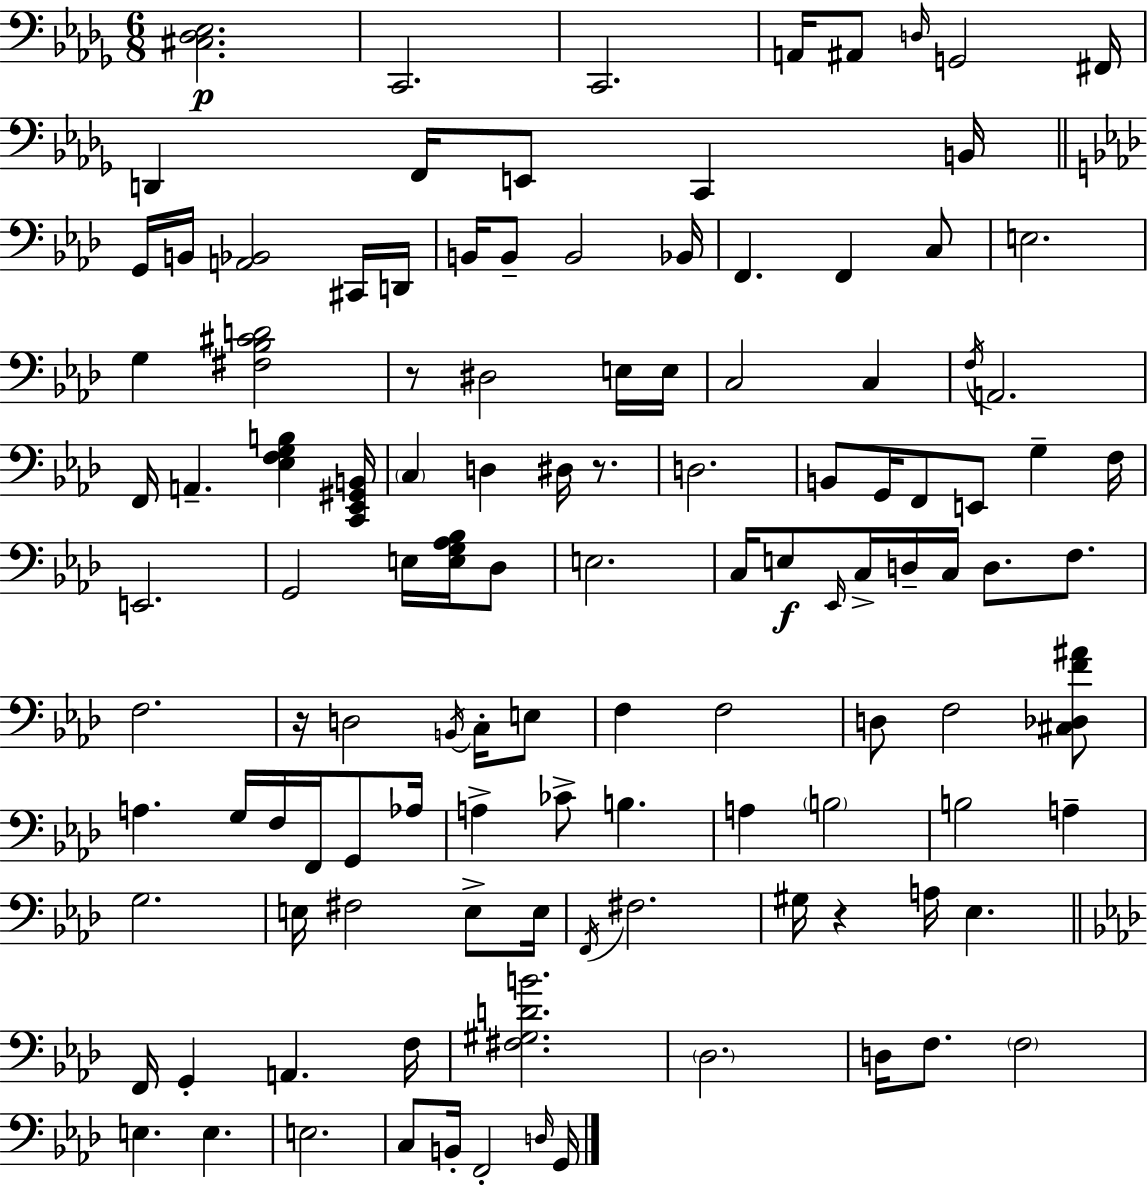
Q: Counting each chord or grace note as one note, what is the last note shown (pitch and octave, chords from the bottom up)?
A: G2